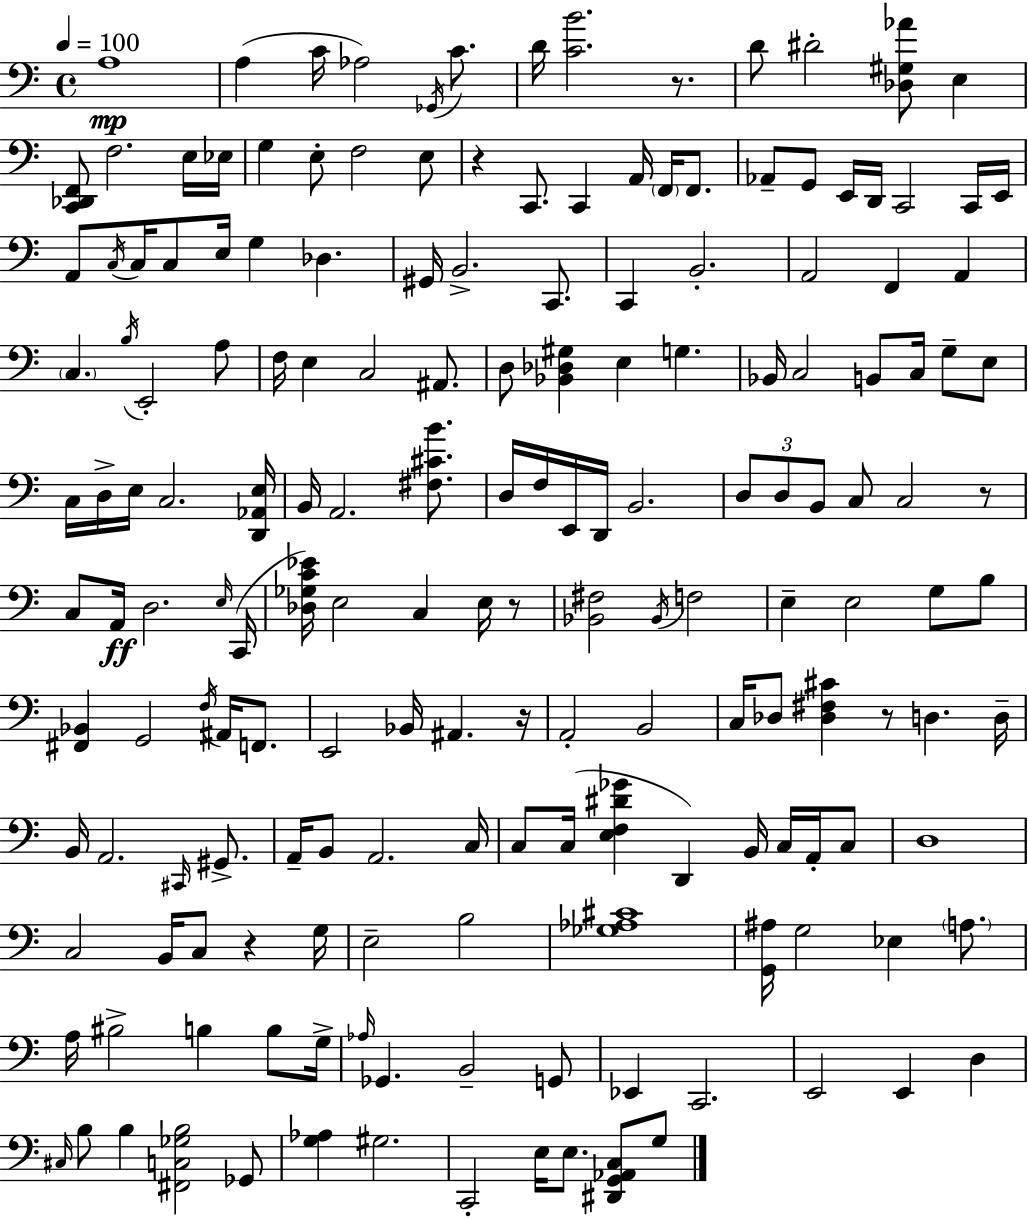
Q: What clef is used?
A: bass